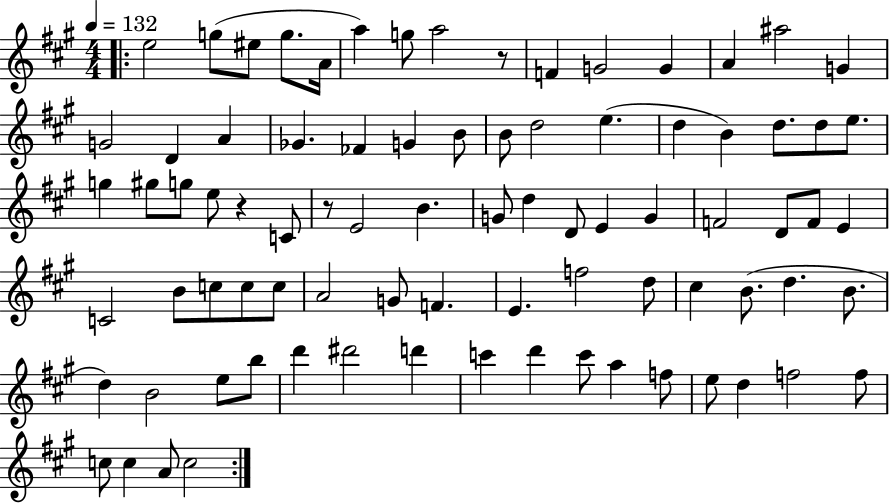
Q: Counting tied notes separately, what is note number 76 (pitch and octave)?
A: F5